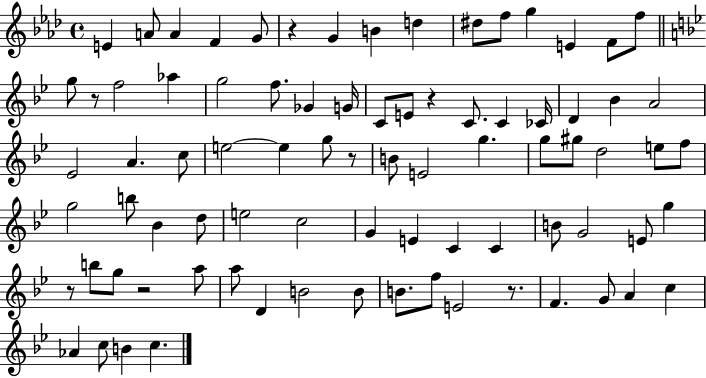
X:1
T:
M:C
L:1/8
K:Ab
=E2 =A =A2 F2 G | z2 G2 =B2 =d2 | ^d f g2 =E2 F f ||
K:Bb
g z f4 _a2 | g4 f3/2 _G2 =G/2 | C =E z2 C3/2 C2 _C/2 | D2 B2 A4 |
E4 A3 c | =e4- =e2 g z | =B =E4 g3 | g ^g d4 =e f |
g4 =b _B2 d | =e4 c4 | G2 =E2 C2 C2 | =B G4 =E g2 |
z =b g z4 a | a D2 =B4 =B | =B3/2 f =E4 z3/2 | F3 G A2 c2 |
_A2 c =B2 c3 |]